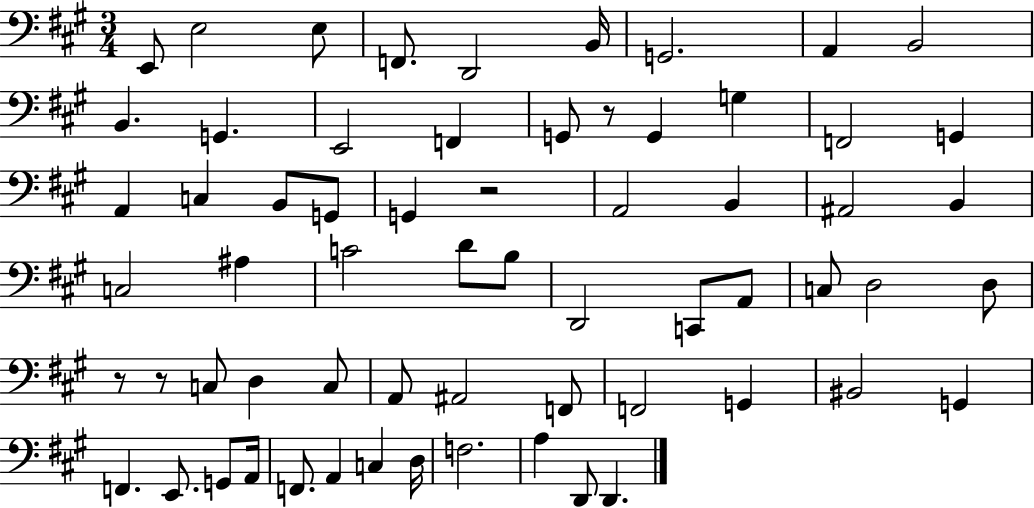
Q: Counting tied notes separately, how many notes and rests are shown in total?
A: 64